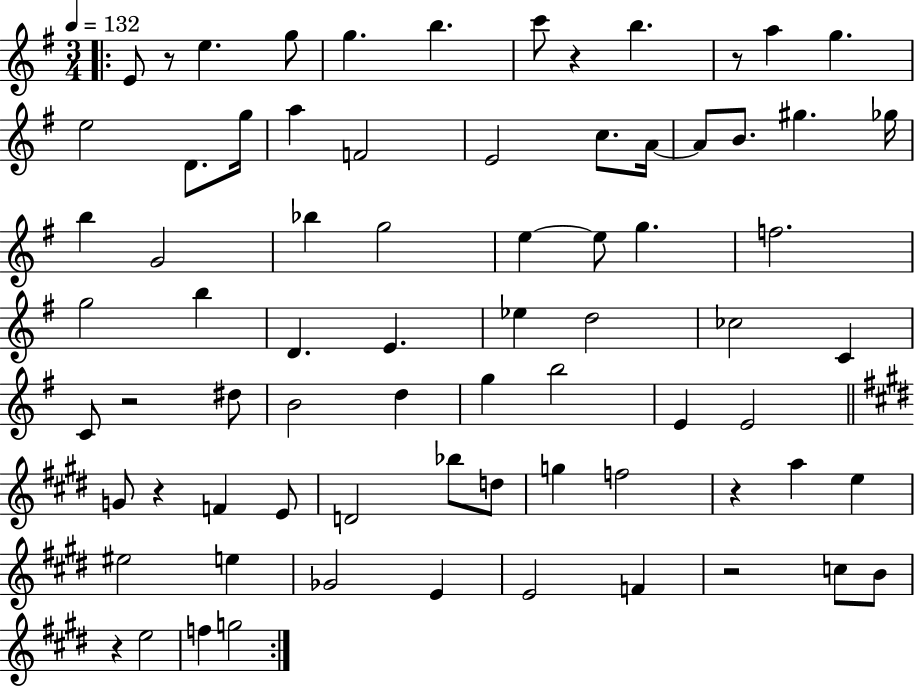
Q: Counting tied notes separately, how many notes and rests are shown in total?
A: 74